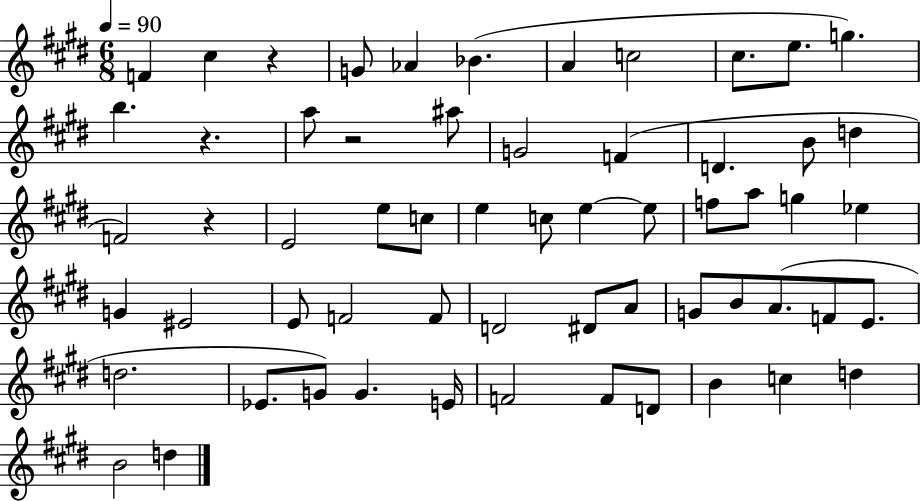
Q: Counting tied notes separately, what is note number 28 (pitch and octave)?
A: A5